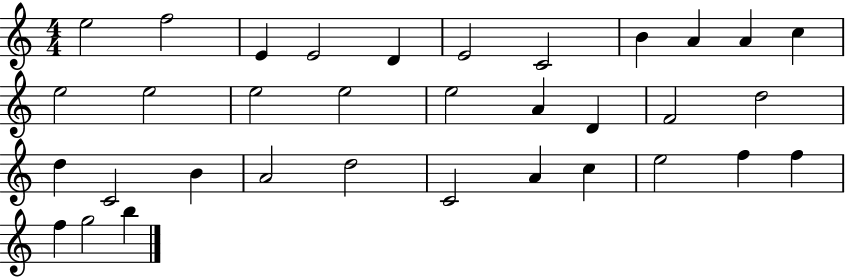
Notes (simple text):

E5/h F5/h E4/q E4/h D4/q E4/h C4/h B4/q A4/q A4/q C5/q E5/h E5/h E5/h E5/h E5/h A4/q D4/q F4/h D5/h D5/q C4/h B4/q A4/h D5/h C4/h A4/q C5/q E5/h F5/q F5/q F5/q G5/h B5/q